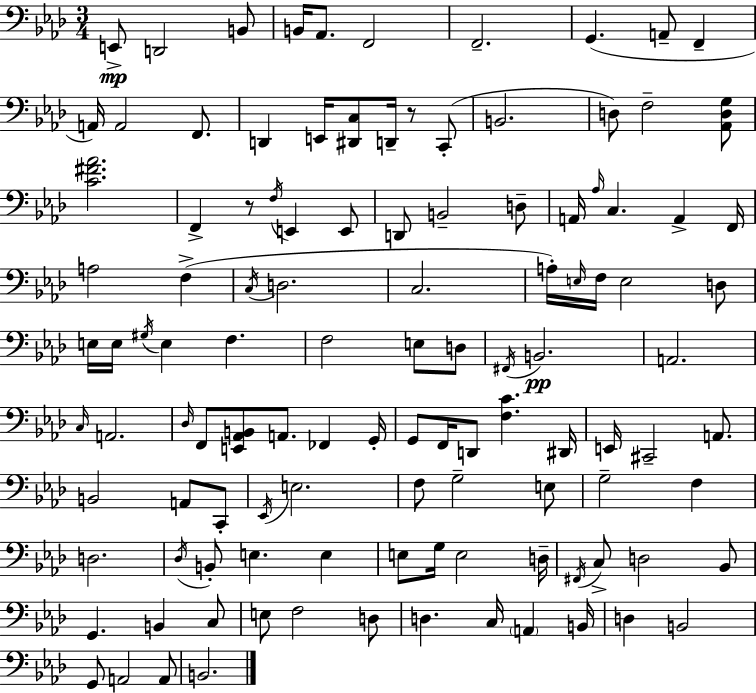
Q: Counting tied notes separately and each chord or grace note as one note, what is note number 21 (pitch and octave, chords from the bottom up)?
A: F3